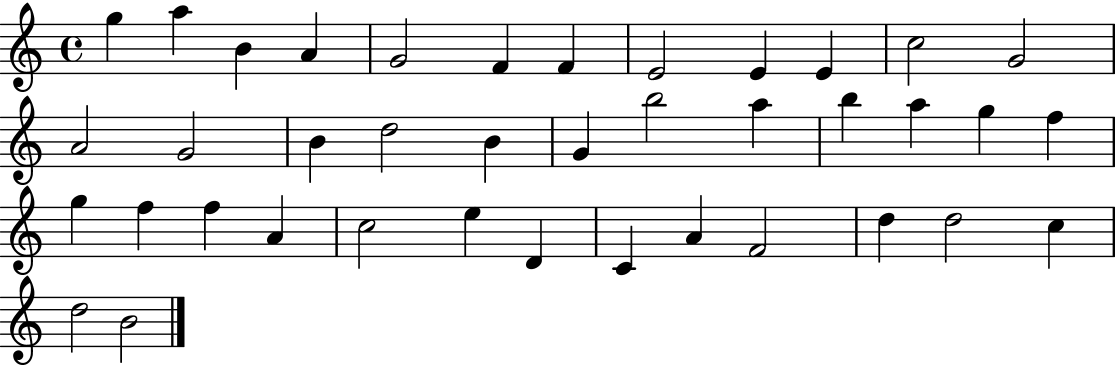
X:1
T:
M:C
L:1/8
K:C
g2 a2 B2 A2 | G4 F2 F2 | E4 E2 E2 | c4 G4 |
A4 G4 | B2 d4 B2 | G2 b4 a2 | b2 a2 g2 f2 |
g2 f2 f2 A2 | c4 e2 D2 | C2 A2 F4 | d2 d4 c2 |
d4 B4 |]